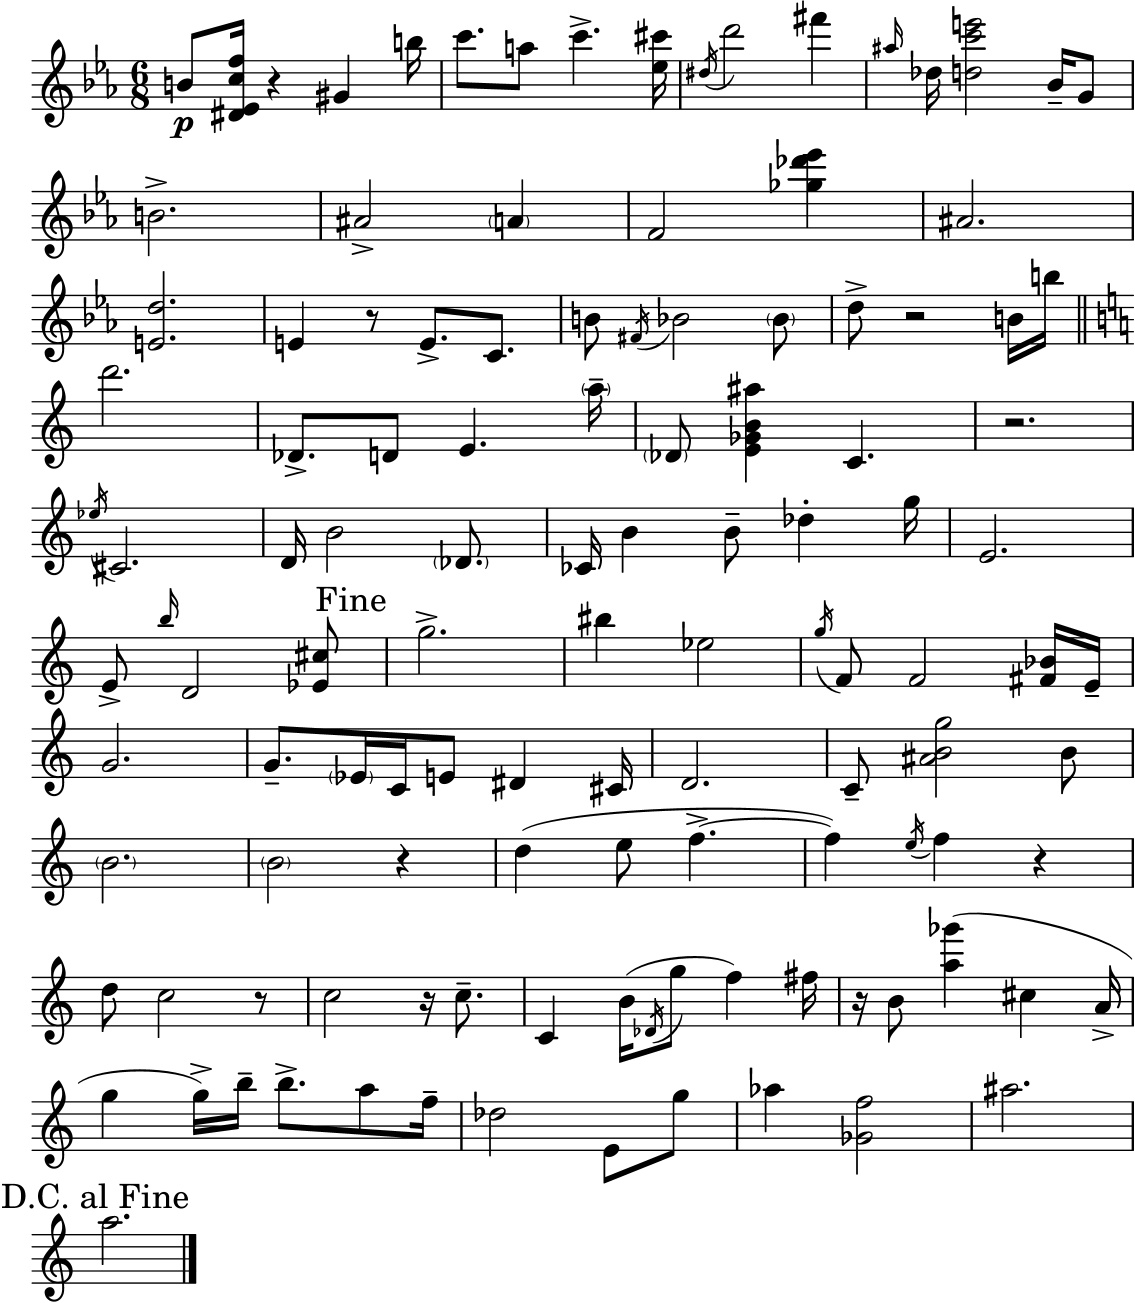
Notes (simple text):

B4/e [D#4,Eb4,C5,F5]/s R/q G#4/q B5/s C6/e. A5/e C6/q. [Eb5,C#6]/s {D#5/s} D6/h F#6/q {A#5/s} Db5/s [D5,C6,E6]/h Bb4/s G4/e B4/h. A#4/h A4/q F4/h [Gb5,Db6,Eb6]/q A#4/h. [E4,D5]/h. E4/q R/e E4/e. C4/e. B4/e {F#4/s} Bb4/h Bb4/e D5/e R/h B4/s B5/s D6/h. Db4/e. D4/e E4/q. A5/s Db4/e [E4,Gb4,B4,A#5]/q C4/q. R/h. {Eb5/s} C#4/h. D4/s B4/h Db4/e. Cb4/s B4/q B4/e Db5/q G5/s E4/h. E4/e {B5/s} D4/h [Eb4,C#5]/e G5/h. B#5/q Eb5/h {G5/s} F4/e F4/h [F#4,Bb4]/s E4/s G4/h. G4/e. Eb4/s C4/s E4/e D#4/q C#4/s D4/h. C4/e [A#4,B4,G5]/h B4/e B4/h. B4/h R/q D5/q E5/e F5/q. F5/q {E5/s} F5/q R/q D5/e C5/h R/e C5/h R/s C5/e. C4/q B4/s {Db4/s} G5/e F5/q F#5/s R/s B4/e [A5,Gb6]/q C#5/q A4/s G5/q G5/s B5/s B5/e. A5/e F5/s Db5/h E4/e G5/e Ab5/q [Gb4,F5]/h A#5/h. A5/h.